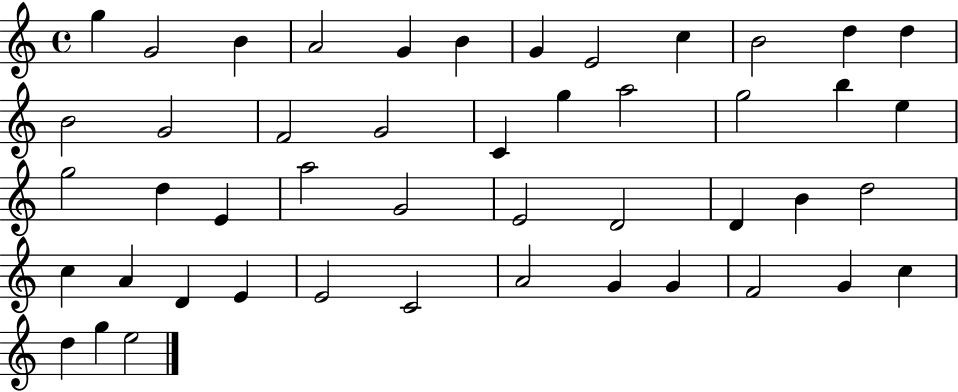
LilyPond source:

{
  \clef treble
  \time 4/4
  \defaultTimeSignature
  \key c \major
  g''4 g'2 b'4 | a'2 g'4 b'4 | g'4 e'2 c''4 | b'2 d''4 d''4 | \break b'2 g'2 | f'2 g'2 | c'4 g''4 a''2 | g''2 b''4 e''4 | \break g''2 d''4 e'4 | a''2 g'2 | e'2 d'2 | d'4 b'4 d''2 | \break c''4 a'4 d'4 e'4 | e'2 c'2 | a'2 g'4 g'4 | f'2 g'4 c''4 | \break d''4 g''4 e''2 | \bar "|."
}